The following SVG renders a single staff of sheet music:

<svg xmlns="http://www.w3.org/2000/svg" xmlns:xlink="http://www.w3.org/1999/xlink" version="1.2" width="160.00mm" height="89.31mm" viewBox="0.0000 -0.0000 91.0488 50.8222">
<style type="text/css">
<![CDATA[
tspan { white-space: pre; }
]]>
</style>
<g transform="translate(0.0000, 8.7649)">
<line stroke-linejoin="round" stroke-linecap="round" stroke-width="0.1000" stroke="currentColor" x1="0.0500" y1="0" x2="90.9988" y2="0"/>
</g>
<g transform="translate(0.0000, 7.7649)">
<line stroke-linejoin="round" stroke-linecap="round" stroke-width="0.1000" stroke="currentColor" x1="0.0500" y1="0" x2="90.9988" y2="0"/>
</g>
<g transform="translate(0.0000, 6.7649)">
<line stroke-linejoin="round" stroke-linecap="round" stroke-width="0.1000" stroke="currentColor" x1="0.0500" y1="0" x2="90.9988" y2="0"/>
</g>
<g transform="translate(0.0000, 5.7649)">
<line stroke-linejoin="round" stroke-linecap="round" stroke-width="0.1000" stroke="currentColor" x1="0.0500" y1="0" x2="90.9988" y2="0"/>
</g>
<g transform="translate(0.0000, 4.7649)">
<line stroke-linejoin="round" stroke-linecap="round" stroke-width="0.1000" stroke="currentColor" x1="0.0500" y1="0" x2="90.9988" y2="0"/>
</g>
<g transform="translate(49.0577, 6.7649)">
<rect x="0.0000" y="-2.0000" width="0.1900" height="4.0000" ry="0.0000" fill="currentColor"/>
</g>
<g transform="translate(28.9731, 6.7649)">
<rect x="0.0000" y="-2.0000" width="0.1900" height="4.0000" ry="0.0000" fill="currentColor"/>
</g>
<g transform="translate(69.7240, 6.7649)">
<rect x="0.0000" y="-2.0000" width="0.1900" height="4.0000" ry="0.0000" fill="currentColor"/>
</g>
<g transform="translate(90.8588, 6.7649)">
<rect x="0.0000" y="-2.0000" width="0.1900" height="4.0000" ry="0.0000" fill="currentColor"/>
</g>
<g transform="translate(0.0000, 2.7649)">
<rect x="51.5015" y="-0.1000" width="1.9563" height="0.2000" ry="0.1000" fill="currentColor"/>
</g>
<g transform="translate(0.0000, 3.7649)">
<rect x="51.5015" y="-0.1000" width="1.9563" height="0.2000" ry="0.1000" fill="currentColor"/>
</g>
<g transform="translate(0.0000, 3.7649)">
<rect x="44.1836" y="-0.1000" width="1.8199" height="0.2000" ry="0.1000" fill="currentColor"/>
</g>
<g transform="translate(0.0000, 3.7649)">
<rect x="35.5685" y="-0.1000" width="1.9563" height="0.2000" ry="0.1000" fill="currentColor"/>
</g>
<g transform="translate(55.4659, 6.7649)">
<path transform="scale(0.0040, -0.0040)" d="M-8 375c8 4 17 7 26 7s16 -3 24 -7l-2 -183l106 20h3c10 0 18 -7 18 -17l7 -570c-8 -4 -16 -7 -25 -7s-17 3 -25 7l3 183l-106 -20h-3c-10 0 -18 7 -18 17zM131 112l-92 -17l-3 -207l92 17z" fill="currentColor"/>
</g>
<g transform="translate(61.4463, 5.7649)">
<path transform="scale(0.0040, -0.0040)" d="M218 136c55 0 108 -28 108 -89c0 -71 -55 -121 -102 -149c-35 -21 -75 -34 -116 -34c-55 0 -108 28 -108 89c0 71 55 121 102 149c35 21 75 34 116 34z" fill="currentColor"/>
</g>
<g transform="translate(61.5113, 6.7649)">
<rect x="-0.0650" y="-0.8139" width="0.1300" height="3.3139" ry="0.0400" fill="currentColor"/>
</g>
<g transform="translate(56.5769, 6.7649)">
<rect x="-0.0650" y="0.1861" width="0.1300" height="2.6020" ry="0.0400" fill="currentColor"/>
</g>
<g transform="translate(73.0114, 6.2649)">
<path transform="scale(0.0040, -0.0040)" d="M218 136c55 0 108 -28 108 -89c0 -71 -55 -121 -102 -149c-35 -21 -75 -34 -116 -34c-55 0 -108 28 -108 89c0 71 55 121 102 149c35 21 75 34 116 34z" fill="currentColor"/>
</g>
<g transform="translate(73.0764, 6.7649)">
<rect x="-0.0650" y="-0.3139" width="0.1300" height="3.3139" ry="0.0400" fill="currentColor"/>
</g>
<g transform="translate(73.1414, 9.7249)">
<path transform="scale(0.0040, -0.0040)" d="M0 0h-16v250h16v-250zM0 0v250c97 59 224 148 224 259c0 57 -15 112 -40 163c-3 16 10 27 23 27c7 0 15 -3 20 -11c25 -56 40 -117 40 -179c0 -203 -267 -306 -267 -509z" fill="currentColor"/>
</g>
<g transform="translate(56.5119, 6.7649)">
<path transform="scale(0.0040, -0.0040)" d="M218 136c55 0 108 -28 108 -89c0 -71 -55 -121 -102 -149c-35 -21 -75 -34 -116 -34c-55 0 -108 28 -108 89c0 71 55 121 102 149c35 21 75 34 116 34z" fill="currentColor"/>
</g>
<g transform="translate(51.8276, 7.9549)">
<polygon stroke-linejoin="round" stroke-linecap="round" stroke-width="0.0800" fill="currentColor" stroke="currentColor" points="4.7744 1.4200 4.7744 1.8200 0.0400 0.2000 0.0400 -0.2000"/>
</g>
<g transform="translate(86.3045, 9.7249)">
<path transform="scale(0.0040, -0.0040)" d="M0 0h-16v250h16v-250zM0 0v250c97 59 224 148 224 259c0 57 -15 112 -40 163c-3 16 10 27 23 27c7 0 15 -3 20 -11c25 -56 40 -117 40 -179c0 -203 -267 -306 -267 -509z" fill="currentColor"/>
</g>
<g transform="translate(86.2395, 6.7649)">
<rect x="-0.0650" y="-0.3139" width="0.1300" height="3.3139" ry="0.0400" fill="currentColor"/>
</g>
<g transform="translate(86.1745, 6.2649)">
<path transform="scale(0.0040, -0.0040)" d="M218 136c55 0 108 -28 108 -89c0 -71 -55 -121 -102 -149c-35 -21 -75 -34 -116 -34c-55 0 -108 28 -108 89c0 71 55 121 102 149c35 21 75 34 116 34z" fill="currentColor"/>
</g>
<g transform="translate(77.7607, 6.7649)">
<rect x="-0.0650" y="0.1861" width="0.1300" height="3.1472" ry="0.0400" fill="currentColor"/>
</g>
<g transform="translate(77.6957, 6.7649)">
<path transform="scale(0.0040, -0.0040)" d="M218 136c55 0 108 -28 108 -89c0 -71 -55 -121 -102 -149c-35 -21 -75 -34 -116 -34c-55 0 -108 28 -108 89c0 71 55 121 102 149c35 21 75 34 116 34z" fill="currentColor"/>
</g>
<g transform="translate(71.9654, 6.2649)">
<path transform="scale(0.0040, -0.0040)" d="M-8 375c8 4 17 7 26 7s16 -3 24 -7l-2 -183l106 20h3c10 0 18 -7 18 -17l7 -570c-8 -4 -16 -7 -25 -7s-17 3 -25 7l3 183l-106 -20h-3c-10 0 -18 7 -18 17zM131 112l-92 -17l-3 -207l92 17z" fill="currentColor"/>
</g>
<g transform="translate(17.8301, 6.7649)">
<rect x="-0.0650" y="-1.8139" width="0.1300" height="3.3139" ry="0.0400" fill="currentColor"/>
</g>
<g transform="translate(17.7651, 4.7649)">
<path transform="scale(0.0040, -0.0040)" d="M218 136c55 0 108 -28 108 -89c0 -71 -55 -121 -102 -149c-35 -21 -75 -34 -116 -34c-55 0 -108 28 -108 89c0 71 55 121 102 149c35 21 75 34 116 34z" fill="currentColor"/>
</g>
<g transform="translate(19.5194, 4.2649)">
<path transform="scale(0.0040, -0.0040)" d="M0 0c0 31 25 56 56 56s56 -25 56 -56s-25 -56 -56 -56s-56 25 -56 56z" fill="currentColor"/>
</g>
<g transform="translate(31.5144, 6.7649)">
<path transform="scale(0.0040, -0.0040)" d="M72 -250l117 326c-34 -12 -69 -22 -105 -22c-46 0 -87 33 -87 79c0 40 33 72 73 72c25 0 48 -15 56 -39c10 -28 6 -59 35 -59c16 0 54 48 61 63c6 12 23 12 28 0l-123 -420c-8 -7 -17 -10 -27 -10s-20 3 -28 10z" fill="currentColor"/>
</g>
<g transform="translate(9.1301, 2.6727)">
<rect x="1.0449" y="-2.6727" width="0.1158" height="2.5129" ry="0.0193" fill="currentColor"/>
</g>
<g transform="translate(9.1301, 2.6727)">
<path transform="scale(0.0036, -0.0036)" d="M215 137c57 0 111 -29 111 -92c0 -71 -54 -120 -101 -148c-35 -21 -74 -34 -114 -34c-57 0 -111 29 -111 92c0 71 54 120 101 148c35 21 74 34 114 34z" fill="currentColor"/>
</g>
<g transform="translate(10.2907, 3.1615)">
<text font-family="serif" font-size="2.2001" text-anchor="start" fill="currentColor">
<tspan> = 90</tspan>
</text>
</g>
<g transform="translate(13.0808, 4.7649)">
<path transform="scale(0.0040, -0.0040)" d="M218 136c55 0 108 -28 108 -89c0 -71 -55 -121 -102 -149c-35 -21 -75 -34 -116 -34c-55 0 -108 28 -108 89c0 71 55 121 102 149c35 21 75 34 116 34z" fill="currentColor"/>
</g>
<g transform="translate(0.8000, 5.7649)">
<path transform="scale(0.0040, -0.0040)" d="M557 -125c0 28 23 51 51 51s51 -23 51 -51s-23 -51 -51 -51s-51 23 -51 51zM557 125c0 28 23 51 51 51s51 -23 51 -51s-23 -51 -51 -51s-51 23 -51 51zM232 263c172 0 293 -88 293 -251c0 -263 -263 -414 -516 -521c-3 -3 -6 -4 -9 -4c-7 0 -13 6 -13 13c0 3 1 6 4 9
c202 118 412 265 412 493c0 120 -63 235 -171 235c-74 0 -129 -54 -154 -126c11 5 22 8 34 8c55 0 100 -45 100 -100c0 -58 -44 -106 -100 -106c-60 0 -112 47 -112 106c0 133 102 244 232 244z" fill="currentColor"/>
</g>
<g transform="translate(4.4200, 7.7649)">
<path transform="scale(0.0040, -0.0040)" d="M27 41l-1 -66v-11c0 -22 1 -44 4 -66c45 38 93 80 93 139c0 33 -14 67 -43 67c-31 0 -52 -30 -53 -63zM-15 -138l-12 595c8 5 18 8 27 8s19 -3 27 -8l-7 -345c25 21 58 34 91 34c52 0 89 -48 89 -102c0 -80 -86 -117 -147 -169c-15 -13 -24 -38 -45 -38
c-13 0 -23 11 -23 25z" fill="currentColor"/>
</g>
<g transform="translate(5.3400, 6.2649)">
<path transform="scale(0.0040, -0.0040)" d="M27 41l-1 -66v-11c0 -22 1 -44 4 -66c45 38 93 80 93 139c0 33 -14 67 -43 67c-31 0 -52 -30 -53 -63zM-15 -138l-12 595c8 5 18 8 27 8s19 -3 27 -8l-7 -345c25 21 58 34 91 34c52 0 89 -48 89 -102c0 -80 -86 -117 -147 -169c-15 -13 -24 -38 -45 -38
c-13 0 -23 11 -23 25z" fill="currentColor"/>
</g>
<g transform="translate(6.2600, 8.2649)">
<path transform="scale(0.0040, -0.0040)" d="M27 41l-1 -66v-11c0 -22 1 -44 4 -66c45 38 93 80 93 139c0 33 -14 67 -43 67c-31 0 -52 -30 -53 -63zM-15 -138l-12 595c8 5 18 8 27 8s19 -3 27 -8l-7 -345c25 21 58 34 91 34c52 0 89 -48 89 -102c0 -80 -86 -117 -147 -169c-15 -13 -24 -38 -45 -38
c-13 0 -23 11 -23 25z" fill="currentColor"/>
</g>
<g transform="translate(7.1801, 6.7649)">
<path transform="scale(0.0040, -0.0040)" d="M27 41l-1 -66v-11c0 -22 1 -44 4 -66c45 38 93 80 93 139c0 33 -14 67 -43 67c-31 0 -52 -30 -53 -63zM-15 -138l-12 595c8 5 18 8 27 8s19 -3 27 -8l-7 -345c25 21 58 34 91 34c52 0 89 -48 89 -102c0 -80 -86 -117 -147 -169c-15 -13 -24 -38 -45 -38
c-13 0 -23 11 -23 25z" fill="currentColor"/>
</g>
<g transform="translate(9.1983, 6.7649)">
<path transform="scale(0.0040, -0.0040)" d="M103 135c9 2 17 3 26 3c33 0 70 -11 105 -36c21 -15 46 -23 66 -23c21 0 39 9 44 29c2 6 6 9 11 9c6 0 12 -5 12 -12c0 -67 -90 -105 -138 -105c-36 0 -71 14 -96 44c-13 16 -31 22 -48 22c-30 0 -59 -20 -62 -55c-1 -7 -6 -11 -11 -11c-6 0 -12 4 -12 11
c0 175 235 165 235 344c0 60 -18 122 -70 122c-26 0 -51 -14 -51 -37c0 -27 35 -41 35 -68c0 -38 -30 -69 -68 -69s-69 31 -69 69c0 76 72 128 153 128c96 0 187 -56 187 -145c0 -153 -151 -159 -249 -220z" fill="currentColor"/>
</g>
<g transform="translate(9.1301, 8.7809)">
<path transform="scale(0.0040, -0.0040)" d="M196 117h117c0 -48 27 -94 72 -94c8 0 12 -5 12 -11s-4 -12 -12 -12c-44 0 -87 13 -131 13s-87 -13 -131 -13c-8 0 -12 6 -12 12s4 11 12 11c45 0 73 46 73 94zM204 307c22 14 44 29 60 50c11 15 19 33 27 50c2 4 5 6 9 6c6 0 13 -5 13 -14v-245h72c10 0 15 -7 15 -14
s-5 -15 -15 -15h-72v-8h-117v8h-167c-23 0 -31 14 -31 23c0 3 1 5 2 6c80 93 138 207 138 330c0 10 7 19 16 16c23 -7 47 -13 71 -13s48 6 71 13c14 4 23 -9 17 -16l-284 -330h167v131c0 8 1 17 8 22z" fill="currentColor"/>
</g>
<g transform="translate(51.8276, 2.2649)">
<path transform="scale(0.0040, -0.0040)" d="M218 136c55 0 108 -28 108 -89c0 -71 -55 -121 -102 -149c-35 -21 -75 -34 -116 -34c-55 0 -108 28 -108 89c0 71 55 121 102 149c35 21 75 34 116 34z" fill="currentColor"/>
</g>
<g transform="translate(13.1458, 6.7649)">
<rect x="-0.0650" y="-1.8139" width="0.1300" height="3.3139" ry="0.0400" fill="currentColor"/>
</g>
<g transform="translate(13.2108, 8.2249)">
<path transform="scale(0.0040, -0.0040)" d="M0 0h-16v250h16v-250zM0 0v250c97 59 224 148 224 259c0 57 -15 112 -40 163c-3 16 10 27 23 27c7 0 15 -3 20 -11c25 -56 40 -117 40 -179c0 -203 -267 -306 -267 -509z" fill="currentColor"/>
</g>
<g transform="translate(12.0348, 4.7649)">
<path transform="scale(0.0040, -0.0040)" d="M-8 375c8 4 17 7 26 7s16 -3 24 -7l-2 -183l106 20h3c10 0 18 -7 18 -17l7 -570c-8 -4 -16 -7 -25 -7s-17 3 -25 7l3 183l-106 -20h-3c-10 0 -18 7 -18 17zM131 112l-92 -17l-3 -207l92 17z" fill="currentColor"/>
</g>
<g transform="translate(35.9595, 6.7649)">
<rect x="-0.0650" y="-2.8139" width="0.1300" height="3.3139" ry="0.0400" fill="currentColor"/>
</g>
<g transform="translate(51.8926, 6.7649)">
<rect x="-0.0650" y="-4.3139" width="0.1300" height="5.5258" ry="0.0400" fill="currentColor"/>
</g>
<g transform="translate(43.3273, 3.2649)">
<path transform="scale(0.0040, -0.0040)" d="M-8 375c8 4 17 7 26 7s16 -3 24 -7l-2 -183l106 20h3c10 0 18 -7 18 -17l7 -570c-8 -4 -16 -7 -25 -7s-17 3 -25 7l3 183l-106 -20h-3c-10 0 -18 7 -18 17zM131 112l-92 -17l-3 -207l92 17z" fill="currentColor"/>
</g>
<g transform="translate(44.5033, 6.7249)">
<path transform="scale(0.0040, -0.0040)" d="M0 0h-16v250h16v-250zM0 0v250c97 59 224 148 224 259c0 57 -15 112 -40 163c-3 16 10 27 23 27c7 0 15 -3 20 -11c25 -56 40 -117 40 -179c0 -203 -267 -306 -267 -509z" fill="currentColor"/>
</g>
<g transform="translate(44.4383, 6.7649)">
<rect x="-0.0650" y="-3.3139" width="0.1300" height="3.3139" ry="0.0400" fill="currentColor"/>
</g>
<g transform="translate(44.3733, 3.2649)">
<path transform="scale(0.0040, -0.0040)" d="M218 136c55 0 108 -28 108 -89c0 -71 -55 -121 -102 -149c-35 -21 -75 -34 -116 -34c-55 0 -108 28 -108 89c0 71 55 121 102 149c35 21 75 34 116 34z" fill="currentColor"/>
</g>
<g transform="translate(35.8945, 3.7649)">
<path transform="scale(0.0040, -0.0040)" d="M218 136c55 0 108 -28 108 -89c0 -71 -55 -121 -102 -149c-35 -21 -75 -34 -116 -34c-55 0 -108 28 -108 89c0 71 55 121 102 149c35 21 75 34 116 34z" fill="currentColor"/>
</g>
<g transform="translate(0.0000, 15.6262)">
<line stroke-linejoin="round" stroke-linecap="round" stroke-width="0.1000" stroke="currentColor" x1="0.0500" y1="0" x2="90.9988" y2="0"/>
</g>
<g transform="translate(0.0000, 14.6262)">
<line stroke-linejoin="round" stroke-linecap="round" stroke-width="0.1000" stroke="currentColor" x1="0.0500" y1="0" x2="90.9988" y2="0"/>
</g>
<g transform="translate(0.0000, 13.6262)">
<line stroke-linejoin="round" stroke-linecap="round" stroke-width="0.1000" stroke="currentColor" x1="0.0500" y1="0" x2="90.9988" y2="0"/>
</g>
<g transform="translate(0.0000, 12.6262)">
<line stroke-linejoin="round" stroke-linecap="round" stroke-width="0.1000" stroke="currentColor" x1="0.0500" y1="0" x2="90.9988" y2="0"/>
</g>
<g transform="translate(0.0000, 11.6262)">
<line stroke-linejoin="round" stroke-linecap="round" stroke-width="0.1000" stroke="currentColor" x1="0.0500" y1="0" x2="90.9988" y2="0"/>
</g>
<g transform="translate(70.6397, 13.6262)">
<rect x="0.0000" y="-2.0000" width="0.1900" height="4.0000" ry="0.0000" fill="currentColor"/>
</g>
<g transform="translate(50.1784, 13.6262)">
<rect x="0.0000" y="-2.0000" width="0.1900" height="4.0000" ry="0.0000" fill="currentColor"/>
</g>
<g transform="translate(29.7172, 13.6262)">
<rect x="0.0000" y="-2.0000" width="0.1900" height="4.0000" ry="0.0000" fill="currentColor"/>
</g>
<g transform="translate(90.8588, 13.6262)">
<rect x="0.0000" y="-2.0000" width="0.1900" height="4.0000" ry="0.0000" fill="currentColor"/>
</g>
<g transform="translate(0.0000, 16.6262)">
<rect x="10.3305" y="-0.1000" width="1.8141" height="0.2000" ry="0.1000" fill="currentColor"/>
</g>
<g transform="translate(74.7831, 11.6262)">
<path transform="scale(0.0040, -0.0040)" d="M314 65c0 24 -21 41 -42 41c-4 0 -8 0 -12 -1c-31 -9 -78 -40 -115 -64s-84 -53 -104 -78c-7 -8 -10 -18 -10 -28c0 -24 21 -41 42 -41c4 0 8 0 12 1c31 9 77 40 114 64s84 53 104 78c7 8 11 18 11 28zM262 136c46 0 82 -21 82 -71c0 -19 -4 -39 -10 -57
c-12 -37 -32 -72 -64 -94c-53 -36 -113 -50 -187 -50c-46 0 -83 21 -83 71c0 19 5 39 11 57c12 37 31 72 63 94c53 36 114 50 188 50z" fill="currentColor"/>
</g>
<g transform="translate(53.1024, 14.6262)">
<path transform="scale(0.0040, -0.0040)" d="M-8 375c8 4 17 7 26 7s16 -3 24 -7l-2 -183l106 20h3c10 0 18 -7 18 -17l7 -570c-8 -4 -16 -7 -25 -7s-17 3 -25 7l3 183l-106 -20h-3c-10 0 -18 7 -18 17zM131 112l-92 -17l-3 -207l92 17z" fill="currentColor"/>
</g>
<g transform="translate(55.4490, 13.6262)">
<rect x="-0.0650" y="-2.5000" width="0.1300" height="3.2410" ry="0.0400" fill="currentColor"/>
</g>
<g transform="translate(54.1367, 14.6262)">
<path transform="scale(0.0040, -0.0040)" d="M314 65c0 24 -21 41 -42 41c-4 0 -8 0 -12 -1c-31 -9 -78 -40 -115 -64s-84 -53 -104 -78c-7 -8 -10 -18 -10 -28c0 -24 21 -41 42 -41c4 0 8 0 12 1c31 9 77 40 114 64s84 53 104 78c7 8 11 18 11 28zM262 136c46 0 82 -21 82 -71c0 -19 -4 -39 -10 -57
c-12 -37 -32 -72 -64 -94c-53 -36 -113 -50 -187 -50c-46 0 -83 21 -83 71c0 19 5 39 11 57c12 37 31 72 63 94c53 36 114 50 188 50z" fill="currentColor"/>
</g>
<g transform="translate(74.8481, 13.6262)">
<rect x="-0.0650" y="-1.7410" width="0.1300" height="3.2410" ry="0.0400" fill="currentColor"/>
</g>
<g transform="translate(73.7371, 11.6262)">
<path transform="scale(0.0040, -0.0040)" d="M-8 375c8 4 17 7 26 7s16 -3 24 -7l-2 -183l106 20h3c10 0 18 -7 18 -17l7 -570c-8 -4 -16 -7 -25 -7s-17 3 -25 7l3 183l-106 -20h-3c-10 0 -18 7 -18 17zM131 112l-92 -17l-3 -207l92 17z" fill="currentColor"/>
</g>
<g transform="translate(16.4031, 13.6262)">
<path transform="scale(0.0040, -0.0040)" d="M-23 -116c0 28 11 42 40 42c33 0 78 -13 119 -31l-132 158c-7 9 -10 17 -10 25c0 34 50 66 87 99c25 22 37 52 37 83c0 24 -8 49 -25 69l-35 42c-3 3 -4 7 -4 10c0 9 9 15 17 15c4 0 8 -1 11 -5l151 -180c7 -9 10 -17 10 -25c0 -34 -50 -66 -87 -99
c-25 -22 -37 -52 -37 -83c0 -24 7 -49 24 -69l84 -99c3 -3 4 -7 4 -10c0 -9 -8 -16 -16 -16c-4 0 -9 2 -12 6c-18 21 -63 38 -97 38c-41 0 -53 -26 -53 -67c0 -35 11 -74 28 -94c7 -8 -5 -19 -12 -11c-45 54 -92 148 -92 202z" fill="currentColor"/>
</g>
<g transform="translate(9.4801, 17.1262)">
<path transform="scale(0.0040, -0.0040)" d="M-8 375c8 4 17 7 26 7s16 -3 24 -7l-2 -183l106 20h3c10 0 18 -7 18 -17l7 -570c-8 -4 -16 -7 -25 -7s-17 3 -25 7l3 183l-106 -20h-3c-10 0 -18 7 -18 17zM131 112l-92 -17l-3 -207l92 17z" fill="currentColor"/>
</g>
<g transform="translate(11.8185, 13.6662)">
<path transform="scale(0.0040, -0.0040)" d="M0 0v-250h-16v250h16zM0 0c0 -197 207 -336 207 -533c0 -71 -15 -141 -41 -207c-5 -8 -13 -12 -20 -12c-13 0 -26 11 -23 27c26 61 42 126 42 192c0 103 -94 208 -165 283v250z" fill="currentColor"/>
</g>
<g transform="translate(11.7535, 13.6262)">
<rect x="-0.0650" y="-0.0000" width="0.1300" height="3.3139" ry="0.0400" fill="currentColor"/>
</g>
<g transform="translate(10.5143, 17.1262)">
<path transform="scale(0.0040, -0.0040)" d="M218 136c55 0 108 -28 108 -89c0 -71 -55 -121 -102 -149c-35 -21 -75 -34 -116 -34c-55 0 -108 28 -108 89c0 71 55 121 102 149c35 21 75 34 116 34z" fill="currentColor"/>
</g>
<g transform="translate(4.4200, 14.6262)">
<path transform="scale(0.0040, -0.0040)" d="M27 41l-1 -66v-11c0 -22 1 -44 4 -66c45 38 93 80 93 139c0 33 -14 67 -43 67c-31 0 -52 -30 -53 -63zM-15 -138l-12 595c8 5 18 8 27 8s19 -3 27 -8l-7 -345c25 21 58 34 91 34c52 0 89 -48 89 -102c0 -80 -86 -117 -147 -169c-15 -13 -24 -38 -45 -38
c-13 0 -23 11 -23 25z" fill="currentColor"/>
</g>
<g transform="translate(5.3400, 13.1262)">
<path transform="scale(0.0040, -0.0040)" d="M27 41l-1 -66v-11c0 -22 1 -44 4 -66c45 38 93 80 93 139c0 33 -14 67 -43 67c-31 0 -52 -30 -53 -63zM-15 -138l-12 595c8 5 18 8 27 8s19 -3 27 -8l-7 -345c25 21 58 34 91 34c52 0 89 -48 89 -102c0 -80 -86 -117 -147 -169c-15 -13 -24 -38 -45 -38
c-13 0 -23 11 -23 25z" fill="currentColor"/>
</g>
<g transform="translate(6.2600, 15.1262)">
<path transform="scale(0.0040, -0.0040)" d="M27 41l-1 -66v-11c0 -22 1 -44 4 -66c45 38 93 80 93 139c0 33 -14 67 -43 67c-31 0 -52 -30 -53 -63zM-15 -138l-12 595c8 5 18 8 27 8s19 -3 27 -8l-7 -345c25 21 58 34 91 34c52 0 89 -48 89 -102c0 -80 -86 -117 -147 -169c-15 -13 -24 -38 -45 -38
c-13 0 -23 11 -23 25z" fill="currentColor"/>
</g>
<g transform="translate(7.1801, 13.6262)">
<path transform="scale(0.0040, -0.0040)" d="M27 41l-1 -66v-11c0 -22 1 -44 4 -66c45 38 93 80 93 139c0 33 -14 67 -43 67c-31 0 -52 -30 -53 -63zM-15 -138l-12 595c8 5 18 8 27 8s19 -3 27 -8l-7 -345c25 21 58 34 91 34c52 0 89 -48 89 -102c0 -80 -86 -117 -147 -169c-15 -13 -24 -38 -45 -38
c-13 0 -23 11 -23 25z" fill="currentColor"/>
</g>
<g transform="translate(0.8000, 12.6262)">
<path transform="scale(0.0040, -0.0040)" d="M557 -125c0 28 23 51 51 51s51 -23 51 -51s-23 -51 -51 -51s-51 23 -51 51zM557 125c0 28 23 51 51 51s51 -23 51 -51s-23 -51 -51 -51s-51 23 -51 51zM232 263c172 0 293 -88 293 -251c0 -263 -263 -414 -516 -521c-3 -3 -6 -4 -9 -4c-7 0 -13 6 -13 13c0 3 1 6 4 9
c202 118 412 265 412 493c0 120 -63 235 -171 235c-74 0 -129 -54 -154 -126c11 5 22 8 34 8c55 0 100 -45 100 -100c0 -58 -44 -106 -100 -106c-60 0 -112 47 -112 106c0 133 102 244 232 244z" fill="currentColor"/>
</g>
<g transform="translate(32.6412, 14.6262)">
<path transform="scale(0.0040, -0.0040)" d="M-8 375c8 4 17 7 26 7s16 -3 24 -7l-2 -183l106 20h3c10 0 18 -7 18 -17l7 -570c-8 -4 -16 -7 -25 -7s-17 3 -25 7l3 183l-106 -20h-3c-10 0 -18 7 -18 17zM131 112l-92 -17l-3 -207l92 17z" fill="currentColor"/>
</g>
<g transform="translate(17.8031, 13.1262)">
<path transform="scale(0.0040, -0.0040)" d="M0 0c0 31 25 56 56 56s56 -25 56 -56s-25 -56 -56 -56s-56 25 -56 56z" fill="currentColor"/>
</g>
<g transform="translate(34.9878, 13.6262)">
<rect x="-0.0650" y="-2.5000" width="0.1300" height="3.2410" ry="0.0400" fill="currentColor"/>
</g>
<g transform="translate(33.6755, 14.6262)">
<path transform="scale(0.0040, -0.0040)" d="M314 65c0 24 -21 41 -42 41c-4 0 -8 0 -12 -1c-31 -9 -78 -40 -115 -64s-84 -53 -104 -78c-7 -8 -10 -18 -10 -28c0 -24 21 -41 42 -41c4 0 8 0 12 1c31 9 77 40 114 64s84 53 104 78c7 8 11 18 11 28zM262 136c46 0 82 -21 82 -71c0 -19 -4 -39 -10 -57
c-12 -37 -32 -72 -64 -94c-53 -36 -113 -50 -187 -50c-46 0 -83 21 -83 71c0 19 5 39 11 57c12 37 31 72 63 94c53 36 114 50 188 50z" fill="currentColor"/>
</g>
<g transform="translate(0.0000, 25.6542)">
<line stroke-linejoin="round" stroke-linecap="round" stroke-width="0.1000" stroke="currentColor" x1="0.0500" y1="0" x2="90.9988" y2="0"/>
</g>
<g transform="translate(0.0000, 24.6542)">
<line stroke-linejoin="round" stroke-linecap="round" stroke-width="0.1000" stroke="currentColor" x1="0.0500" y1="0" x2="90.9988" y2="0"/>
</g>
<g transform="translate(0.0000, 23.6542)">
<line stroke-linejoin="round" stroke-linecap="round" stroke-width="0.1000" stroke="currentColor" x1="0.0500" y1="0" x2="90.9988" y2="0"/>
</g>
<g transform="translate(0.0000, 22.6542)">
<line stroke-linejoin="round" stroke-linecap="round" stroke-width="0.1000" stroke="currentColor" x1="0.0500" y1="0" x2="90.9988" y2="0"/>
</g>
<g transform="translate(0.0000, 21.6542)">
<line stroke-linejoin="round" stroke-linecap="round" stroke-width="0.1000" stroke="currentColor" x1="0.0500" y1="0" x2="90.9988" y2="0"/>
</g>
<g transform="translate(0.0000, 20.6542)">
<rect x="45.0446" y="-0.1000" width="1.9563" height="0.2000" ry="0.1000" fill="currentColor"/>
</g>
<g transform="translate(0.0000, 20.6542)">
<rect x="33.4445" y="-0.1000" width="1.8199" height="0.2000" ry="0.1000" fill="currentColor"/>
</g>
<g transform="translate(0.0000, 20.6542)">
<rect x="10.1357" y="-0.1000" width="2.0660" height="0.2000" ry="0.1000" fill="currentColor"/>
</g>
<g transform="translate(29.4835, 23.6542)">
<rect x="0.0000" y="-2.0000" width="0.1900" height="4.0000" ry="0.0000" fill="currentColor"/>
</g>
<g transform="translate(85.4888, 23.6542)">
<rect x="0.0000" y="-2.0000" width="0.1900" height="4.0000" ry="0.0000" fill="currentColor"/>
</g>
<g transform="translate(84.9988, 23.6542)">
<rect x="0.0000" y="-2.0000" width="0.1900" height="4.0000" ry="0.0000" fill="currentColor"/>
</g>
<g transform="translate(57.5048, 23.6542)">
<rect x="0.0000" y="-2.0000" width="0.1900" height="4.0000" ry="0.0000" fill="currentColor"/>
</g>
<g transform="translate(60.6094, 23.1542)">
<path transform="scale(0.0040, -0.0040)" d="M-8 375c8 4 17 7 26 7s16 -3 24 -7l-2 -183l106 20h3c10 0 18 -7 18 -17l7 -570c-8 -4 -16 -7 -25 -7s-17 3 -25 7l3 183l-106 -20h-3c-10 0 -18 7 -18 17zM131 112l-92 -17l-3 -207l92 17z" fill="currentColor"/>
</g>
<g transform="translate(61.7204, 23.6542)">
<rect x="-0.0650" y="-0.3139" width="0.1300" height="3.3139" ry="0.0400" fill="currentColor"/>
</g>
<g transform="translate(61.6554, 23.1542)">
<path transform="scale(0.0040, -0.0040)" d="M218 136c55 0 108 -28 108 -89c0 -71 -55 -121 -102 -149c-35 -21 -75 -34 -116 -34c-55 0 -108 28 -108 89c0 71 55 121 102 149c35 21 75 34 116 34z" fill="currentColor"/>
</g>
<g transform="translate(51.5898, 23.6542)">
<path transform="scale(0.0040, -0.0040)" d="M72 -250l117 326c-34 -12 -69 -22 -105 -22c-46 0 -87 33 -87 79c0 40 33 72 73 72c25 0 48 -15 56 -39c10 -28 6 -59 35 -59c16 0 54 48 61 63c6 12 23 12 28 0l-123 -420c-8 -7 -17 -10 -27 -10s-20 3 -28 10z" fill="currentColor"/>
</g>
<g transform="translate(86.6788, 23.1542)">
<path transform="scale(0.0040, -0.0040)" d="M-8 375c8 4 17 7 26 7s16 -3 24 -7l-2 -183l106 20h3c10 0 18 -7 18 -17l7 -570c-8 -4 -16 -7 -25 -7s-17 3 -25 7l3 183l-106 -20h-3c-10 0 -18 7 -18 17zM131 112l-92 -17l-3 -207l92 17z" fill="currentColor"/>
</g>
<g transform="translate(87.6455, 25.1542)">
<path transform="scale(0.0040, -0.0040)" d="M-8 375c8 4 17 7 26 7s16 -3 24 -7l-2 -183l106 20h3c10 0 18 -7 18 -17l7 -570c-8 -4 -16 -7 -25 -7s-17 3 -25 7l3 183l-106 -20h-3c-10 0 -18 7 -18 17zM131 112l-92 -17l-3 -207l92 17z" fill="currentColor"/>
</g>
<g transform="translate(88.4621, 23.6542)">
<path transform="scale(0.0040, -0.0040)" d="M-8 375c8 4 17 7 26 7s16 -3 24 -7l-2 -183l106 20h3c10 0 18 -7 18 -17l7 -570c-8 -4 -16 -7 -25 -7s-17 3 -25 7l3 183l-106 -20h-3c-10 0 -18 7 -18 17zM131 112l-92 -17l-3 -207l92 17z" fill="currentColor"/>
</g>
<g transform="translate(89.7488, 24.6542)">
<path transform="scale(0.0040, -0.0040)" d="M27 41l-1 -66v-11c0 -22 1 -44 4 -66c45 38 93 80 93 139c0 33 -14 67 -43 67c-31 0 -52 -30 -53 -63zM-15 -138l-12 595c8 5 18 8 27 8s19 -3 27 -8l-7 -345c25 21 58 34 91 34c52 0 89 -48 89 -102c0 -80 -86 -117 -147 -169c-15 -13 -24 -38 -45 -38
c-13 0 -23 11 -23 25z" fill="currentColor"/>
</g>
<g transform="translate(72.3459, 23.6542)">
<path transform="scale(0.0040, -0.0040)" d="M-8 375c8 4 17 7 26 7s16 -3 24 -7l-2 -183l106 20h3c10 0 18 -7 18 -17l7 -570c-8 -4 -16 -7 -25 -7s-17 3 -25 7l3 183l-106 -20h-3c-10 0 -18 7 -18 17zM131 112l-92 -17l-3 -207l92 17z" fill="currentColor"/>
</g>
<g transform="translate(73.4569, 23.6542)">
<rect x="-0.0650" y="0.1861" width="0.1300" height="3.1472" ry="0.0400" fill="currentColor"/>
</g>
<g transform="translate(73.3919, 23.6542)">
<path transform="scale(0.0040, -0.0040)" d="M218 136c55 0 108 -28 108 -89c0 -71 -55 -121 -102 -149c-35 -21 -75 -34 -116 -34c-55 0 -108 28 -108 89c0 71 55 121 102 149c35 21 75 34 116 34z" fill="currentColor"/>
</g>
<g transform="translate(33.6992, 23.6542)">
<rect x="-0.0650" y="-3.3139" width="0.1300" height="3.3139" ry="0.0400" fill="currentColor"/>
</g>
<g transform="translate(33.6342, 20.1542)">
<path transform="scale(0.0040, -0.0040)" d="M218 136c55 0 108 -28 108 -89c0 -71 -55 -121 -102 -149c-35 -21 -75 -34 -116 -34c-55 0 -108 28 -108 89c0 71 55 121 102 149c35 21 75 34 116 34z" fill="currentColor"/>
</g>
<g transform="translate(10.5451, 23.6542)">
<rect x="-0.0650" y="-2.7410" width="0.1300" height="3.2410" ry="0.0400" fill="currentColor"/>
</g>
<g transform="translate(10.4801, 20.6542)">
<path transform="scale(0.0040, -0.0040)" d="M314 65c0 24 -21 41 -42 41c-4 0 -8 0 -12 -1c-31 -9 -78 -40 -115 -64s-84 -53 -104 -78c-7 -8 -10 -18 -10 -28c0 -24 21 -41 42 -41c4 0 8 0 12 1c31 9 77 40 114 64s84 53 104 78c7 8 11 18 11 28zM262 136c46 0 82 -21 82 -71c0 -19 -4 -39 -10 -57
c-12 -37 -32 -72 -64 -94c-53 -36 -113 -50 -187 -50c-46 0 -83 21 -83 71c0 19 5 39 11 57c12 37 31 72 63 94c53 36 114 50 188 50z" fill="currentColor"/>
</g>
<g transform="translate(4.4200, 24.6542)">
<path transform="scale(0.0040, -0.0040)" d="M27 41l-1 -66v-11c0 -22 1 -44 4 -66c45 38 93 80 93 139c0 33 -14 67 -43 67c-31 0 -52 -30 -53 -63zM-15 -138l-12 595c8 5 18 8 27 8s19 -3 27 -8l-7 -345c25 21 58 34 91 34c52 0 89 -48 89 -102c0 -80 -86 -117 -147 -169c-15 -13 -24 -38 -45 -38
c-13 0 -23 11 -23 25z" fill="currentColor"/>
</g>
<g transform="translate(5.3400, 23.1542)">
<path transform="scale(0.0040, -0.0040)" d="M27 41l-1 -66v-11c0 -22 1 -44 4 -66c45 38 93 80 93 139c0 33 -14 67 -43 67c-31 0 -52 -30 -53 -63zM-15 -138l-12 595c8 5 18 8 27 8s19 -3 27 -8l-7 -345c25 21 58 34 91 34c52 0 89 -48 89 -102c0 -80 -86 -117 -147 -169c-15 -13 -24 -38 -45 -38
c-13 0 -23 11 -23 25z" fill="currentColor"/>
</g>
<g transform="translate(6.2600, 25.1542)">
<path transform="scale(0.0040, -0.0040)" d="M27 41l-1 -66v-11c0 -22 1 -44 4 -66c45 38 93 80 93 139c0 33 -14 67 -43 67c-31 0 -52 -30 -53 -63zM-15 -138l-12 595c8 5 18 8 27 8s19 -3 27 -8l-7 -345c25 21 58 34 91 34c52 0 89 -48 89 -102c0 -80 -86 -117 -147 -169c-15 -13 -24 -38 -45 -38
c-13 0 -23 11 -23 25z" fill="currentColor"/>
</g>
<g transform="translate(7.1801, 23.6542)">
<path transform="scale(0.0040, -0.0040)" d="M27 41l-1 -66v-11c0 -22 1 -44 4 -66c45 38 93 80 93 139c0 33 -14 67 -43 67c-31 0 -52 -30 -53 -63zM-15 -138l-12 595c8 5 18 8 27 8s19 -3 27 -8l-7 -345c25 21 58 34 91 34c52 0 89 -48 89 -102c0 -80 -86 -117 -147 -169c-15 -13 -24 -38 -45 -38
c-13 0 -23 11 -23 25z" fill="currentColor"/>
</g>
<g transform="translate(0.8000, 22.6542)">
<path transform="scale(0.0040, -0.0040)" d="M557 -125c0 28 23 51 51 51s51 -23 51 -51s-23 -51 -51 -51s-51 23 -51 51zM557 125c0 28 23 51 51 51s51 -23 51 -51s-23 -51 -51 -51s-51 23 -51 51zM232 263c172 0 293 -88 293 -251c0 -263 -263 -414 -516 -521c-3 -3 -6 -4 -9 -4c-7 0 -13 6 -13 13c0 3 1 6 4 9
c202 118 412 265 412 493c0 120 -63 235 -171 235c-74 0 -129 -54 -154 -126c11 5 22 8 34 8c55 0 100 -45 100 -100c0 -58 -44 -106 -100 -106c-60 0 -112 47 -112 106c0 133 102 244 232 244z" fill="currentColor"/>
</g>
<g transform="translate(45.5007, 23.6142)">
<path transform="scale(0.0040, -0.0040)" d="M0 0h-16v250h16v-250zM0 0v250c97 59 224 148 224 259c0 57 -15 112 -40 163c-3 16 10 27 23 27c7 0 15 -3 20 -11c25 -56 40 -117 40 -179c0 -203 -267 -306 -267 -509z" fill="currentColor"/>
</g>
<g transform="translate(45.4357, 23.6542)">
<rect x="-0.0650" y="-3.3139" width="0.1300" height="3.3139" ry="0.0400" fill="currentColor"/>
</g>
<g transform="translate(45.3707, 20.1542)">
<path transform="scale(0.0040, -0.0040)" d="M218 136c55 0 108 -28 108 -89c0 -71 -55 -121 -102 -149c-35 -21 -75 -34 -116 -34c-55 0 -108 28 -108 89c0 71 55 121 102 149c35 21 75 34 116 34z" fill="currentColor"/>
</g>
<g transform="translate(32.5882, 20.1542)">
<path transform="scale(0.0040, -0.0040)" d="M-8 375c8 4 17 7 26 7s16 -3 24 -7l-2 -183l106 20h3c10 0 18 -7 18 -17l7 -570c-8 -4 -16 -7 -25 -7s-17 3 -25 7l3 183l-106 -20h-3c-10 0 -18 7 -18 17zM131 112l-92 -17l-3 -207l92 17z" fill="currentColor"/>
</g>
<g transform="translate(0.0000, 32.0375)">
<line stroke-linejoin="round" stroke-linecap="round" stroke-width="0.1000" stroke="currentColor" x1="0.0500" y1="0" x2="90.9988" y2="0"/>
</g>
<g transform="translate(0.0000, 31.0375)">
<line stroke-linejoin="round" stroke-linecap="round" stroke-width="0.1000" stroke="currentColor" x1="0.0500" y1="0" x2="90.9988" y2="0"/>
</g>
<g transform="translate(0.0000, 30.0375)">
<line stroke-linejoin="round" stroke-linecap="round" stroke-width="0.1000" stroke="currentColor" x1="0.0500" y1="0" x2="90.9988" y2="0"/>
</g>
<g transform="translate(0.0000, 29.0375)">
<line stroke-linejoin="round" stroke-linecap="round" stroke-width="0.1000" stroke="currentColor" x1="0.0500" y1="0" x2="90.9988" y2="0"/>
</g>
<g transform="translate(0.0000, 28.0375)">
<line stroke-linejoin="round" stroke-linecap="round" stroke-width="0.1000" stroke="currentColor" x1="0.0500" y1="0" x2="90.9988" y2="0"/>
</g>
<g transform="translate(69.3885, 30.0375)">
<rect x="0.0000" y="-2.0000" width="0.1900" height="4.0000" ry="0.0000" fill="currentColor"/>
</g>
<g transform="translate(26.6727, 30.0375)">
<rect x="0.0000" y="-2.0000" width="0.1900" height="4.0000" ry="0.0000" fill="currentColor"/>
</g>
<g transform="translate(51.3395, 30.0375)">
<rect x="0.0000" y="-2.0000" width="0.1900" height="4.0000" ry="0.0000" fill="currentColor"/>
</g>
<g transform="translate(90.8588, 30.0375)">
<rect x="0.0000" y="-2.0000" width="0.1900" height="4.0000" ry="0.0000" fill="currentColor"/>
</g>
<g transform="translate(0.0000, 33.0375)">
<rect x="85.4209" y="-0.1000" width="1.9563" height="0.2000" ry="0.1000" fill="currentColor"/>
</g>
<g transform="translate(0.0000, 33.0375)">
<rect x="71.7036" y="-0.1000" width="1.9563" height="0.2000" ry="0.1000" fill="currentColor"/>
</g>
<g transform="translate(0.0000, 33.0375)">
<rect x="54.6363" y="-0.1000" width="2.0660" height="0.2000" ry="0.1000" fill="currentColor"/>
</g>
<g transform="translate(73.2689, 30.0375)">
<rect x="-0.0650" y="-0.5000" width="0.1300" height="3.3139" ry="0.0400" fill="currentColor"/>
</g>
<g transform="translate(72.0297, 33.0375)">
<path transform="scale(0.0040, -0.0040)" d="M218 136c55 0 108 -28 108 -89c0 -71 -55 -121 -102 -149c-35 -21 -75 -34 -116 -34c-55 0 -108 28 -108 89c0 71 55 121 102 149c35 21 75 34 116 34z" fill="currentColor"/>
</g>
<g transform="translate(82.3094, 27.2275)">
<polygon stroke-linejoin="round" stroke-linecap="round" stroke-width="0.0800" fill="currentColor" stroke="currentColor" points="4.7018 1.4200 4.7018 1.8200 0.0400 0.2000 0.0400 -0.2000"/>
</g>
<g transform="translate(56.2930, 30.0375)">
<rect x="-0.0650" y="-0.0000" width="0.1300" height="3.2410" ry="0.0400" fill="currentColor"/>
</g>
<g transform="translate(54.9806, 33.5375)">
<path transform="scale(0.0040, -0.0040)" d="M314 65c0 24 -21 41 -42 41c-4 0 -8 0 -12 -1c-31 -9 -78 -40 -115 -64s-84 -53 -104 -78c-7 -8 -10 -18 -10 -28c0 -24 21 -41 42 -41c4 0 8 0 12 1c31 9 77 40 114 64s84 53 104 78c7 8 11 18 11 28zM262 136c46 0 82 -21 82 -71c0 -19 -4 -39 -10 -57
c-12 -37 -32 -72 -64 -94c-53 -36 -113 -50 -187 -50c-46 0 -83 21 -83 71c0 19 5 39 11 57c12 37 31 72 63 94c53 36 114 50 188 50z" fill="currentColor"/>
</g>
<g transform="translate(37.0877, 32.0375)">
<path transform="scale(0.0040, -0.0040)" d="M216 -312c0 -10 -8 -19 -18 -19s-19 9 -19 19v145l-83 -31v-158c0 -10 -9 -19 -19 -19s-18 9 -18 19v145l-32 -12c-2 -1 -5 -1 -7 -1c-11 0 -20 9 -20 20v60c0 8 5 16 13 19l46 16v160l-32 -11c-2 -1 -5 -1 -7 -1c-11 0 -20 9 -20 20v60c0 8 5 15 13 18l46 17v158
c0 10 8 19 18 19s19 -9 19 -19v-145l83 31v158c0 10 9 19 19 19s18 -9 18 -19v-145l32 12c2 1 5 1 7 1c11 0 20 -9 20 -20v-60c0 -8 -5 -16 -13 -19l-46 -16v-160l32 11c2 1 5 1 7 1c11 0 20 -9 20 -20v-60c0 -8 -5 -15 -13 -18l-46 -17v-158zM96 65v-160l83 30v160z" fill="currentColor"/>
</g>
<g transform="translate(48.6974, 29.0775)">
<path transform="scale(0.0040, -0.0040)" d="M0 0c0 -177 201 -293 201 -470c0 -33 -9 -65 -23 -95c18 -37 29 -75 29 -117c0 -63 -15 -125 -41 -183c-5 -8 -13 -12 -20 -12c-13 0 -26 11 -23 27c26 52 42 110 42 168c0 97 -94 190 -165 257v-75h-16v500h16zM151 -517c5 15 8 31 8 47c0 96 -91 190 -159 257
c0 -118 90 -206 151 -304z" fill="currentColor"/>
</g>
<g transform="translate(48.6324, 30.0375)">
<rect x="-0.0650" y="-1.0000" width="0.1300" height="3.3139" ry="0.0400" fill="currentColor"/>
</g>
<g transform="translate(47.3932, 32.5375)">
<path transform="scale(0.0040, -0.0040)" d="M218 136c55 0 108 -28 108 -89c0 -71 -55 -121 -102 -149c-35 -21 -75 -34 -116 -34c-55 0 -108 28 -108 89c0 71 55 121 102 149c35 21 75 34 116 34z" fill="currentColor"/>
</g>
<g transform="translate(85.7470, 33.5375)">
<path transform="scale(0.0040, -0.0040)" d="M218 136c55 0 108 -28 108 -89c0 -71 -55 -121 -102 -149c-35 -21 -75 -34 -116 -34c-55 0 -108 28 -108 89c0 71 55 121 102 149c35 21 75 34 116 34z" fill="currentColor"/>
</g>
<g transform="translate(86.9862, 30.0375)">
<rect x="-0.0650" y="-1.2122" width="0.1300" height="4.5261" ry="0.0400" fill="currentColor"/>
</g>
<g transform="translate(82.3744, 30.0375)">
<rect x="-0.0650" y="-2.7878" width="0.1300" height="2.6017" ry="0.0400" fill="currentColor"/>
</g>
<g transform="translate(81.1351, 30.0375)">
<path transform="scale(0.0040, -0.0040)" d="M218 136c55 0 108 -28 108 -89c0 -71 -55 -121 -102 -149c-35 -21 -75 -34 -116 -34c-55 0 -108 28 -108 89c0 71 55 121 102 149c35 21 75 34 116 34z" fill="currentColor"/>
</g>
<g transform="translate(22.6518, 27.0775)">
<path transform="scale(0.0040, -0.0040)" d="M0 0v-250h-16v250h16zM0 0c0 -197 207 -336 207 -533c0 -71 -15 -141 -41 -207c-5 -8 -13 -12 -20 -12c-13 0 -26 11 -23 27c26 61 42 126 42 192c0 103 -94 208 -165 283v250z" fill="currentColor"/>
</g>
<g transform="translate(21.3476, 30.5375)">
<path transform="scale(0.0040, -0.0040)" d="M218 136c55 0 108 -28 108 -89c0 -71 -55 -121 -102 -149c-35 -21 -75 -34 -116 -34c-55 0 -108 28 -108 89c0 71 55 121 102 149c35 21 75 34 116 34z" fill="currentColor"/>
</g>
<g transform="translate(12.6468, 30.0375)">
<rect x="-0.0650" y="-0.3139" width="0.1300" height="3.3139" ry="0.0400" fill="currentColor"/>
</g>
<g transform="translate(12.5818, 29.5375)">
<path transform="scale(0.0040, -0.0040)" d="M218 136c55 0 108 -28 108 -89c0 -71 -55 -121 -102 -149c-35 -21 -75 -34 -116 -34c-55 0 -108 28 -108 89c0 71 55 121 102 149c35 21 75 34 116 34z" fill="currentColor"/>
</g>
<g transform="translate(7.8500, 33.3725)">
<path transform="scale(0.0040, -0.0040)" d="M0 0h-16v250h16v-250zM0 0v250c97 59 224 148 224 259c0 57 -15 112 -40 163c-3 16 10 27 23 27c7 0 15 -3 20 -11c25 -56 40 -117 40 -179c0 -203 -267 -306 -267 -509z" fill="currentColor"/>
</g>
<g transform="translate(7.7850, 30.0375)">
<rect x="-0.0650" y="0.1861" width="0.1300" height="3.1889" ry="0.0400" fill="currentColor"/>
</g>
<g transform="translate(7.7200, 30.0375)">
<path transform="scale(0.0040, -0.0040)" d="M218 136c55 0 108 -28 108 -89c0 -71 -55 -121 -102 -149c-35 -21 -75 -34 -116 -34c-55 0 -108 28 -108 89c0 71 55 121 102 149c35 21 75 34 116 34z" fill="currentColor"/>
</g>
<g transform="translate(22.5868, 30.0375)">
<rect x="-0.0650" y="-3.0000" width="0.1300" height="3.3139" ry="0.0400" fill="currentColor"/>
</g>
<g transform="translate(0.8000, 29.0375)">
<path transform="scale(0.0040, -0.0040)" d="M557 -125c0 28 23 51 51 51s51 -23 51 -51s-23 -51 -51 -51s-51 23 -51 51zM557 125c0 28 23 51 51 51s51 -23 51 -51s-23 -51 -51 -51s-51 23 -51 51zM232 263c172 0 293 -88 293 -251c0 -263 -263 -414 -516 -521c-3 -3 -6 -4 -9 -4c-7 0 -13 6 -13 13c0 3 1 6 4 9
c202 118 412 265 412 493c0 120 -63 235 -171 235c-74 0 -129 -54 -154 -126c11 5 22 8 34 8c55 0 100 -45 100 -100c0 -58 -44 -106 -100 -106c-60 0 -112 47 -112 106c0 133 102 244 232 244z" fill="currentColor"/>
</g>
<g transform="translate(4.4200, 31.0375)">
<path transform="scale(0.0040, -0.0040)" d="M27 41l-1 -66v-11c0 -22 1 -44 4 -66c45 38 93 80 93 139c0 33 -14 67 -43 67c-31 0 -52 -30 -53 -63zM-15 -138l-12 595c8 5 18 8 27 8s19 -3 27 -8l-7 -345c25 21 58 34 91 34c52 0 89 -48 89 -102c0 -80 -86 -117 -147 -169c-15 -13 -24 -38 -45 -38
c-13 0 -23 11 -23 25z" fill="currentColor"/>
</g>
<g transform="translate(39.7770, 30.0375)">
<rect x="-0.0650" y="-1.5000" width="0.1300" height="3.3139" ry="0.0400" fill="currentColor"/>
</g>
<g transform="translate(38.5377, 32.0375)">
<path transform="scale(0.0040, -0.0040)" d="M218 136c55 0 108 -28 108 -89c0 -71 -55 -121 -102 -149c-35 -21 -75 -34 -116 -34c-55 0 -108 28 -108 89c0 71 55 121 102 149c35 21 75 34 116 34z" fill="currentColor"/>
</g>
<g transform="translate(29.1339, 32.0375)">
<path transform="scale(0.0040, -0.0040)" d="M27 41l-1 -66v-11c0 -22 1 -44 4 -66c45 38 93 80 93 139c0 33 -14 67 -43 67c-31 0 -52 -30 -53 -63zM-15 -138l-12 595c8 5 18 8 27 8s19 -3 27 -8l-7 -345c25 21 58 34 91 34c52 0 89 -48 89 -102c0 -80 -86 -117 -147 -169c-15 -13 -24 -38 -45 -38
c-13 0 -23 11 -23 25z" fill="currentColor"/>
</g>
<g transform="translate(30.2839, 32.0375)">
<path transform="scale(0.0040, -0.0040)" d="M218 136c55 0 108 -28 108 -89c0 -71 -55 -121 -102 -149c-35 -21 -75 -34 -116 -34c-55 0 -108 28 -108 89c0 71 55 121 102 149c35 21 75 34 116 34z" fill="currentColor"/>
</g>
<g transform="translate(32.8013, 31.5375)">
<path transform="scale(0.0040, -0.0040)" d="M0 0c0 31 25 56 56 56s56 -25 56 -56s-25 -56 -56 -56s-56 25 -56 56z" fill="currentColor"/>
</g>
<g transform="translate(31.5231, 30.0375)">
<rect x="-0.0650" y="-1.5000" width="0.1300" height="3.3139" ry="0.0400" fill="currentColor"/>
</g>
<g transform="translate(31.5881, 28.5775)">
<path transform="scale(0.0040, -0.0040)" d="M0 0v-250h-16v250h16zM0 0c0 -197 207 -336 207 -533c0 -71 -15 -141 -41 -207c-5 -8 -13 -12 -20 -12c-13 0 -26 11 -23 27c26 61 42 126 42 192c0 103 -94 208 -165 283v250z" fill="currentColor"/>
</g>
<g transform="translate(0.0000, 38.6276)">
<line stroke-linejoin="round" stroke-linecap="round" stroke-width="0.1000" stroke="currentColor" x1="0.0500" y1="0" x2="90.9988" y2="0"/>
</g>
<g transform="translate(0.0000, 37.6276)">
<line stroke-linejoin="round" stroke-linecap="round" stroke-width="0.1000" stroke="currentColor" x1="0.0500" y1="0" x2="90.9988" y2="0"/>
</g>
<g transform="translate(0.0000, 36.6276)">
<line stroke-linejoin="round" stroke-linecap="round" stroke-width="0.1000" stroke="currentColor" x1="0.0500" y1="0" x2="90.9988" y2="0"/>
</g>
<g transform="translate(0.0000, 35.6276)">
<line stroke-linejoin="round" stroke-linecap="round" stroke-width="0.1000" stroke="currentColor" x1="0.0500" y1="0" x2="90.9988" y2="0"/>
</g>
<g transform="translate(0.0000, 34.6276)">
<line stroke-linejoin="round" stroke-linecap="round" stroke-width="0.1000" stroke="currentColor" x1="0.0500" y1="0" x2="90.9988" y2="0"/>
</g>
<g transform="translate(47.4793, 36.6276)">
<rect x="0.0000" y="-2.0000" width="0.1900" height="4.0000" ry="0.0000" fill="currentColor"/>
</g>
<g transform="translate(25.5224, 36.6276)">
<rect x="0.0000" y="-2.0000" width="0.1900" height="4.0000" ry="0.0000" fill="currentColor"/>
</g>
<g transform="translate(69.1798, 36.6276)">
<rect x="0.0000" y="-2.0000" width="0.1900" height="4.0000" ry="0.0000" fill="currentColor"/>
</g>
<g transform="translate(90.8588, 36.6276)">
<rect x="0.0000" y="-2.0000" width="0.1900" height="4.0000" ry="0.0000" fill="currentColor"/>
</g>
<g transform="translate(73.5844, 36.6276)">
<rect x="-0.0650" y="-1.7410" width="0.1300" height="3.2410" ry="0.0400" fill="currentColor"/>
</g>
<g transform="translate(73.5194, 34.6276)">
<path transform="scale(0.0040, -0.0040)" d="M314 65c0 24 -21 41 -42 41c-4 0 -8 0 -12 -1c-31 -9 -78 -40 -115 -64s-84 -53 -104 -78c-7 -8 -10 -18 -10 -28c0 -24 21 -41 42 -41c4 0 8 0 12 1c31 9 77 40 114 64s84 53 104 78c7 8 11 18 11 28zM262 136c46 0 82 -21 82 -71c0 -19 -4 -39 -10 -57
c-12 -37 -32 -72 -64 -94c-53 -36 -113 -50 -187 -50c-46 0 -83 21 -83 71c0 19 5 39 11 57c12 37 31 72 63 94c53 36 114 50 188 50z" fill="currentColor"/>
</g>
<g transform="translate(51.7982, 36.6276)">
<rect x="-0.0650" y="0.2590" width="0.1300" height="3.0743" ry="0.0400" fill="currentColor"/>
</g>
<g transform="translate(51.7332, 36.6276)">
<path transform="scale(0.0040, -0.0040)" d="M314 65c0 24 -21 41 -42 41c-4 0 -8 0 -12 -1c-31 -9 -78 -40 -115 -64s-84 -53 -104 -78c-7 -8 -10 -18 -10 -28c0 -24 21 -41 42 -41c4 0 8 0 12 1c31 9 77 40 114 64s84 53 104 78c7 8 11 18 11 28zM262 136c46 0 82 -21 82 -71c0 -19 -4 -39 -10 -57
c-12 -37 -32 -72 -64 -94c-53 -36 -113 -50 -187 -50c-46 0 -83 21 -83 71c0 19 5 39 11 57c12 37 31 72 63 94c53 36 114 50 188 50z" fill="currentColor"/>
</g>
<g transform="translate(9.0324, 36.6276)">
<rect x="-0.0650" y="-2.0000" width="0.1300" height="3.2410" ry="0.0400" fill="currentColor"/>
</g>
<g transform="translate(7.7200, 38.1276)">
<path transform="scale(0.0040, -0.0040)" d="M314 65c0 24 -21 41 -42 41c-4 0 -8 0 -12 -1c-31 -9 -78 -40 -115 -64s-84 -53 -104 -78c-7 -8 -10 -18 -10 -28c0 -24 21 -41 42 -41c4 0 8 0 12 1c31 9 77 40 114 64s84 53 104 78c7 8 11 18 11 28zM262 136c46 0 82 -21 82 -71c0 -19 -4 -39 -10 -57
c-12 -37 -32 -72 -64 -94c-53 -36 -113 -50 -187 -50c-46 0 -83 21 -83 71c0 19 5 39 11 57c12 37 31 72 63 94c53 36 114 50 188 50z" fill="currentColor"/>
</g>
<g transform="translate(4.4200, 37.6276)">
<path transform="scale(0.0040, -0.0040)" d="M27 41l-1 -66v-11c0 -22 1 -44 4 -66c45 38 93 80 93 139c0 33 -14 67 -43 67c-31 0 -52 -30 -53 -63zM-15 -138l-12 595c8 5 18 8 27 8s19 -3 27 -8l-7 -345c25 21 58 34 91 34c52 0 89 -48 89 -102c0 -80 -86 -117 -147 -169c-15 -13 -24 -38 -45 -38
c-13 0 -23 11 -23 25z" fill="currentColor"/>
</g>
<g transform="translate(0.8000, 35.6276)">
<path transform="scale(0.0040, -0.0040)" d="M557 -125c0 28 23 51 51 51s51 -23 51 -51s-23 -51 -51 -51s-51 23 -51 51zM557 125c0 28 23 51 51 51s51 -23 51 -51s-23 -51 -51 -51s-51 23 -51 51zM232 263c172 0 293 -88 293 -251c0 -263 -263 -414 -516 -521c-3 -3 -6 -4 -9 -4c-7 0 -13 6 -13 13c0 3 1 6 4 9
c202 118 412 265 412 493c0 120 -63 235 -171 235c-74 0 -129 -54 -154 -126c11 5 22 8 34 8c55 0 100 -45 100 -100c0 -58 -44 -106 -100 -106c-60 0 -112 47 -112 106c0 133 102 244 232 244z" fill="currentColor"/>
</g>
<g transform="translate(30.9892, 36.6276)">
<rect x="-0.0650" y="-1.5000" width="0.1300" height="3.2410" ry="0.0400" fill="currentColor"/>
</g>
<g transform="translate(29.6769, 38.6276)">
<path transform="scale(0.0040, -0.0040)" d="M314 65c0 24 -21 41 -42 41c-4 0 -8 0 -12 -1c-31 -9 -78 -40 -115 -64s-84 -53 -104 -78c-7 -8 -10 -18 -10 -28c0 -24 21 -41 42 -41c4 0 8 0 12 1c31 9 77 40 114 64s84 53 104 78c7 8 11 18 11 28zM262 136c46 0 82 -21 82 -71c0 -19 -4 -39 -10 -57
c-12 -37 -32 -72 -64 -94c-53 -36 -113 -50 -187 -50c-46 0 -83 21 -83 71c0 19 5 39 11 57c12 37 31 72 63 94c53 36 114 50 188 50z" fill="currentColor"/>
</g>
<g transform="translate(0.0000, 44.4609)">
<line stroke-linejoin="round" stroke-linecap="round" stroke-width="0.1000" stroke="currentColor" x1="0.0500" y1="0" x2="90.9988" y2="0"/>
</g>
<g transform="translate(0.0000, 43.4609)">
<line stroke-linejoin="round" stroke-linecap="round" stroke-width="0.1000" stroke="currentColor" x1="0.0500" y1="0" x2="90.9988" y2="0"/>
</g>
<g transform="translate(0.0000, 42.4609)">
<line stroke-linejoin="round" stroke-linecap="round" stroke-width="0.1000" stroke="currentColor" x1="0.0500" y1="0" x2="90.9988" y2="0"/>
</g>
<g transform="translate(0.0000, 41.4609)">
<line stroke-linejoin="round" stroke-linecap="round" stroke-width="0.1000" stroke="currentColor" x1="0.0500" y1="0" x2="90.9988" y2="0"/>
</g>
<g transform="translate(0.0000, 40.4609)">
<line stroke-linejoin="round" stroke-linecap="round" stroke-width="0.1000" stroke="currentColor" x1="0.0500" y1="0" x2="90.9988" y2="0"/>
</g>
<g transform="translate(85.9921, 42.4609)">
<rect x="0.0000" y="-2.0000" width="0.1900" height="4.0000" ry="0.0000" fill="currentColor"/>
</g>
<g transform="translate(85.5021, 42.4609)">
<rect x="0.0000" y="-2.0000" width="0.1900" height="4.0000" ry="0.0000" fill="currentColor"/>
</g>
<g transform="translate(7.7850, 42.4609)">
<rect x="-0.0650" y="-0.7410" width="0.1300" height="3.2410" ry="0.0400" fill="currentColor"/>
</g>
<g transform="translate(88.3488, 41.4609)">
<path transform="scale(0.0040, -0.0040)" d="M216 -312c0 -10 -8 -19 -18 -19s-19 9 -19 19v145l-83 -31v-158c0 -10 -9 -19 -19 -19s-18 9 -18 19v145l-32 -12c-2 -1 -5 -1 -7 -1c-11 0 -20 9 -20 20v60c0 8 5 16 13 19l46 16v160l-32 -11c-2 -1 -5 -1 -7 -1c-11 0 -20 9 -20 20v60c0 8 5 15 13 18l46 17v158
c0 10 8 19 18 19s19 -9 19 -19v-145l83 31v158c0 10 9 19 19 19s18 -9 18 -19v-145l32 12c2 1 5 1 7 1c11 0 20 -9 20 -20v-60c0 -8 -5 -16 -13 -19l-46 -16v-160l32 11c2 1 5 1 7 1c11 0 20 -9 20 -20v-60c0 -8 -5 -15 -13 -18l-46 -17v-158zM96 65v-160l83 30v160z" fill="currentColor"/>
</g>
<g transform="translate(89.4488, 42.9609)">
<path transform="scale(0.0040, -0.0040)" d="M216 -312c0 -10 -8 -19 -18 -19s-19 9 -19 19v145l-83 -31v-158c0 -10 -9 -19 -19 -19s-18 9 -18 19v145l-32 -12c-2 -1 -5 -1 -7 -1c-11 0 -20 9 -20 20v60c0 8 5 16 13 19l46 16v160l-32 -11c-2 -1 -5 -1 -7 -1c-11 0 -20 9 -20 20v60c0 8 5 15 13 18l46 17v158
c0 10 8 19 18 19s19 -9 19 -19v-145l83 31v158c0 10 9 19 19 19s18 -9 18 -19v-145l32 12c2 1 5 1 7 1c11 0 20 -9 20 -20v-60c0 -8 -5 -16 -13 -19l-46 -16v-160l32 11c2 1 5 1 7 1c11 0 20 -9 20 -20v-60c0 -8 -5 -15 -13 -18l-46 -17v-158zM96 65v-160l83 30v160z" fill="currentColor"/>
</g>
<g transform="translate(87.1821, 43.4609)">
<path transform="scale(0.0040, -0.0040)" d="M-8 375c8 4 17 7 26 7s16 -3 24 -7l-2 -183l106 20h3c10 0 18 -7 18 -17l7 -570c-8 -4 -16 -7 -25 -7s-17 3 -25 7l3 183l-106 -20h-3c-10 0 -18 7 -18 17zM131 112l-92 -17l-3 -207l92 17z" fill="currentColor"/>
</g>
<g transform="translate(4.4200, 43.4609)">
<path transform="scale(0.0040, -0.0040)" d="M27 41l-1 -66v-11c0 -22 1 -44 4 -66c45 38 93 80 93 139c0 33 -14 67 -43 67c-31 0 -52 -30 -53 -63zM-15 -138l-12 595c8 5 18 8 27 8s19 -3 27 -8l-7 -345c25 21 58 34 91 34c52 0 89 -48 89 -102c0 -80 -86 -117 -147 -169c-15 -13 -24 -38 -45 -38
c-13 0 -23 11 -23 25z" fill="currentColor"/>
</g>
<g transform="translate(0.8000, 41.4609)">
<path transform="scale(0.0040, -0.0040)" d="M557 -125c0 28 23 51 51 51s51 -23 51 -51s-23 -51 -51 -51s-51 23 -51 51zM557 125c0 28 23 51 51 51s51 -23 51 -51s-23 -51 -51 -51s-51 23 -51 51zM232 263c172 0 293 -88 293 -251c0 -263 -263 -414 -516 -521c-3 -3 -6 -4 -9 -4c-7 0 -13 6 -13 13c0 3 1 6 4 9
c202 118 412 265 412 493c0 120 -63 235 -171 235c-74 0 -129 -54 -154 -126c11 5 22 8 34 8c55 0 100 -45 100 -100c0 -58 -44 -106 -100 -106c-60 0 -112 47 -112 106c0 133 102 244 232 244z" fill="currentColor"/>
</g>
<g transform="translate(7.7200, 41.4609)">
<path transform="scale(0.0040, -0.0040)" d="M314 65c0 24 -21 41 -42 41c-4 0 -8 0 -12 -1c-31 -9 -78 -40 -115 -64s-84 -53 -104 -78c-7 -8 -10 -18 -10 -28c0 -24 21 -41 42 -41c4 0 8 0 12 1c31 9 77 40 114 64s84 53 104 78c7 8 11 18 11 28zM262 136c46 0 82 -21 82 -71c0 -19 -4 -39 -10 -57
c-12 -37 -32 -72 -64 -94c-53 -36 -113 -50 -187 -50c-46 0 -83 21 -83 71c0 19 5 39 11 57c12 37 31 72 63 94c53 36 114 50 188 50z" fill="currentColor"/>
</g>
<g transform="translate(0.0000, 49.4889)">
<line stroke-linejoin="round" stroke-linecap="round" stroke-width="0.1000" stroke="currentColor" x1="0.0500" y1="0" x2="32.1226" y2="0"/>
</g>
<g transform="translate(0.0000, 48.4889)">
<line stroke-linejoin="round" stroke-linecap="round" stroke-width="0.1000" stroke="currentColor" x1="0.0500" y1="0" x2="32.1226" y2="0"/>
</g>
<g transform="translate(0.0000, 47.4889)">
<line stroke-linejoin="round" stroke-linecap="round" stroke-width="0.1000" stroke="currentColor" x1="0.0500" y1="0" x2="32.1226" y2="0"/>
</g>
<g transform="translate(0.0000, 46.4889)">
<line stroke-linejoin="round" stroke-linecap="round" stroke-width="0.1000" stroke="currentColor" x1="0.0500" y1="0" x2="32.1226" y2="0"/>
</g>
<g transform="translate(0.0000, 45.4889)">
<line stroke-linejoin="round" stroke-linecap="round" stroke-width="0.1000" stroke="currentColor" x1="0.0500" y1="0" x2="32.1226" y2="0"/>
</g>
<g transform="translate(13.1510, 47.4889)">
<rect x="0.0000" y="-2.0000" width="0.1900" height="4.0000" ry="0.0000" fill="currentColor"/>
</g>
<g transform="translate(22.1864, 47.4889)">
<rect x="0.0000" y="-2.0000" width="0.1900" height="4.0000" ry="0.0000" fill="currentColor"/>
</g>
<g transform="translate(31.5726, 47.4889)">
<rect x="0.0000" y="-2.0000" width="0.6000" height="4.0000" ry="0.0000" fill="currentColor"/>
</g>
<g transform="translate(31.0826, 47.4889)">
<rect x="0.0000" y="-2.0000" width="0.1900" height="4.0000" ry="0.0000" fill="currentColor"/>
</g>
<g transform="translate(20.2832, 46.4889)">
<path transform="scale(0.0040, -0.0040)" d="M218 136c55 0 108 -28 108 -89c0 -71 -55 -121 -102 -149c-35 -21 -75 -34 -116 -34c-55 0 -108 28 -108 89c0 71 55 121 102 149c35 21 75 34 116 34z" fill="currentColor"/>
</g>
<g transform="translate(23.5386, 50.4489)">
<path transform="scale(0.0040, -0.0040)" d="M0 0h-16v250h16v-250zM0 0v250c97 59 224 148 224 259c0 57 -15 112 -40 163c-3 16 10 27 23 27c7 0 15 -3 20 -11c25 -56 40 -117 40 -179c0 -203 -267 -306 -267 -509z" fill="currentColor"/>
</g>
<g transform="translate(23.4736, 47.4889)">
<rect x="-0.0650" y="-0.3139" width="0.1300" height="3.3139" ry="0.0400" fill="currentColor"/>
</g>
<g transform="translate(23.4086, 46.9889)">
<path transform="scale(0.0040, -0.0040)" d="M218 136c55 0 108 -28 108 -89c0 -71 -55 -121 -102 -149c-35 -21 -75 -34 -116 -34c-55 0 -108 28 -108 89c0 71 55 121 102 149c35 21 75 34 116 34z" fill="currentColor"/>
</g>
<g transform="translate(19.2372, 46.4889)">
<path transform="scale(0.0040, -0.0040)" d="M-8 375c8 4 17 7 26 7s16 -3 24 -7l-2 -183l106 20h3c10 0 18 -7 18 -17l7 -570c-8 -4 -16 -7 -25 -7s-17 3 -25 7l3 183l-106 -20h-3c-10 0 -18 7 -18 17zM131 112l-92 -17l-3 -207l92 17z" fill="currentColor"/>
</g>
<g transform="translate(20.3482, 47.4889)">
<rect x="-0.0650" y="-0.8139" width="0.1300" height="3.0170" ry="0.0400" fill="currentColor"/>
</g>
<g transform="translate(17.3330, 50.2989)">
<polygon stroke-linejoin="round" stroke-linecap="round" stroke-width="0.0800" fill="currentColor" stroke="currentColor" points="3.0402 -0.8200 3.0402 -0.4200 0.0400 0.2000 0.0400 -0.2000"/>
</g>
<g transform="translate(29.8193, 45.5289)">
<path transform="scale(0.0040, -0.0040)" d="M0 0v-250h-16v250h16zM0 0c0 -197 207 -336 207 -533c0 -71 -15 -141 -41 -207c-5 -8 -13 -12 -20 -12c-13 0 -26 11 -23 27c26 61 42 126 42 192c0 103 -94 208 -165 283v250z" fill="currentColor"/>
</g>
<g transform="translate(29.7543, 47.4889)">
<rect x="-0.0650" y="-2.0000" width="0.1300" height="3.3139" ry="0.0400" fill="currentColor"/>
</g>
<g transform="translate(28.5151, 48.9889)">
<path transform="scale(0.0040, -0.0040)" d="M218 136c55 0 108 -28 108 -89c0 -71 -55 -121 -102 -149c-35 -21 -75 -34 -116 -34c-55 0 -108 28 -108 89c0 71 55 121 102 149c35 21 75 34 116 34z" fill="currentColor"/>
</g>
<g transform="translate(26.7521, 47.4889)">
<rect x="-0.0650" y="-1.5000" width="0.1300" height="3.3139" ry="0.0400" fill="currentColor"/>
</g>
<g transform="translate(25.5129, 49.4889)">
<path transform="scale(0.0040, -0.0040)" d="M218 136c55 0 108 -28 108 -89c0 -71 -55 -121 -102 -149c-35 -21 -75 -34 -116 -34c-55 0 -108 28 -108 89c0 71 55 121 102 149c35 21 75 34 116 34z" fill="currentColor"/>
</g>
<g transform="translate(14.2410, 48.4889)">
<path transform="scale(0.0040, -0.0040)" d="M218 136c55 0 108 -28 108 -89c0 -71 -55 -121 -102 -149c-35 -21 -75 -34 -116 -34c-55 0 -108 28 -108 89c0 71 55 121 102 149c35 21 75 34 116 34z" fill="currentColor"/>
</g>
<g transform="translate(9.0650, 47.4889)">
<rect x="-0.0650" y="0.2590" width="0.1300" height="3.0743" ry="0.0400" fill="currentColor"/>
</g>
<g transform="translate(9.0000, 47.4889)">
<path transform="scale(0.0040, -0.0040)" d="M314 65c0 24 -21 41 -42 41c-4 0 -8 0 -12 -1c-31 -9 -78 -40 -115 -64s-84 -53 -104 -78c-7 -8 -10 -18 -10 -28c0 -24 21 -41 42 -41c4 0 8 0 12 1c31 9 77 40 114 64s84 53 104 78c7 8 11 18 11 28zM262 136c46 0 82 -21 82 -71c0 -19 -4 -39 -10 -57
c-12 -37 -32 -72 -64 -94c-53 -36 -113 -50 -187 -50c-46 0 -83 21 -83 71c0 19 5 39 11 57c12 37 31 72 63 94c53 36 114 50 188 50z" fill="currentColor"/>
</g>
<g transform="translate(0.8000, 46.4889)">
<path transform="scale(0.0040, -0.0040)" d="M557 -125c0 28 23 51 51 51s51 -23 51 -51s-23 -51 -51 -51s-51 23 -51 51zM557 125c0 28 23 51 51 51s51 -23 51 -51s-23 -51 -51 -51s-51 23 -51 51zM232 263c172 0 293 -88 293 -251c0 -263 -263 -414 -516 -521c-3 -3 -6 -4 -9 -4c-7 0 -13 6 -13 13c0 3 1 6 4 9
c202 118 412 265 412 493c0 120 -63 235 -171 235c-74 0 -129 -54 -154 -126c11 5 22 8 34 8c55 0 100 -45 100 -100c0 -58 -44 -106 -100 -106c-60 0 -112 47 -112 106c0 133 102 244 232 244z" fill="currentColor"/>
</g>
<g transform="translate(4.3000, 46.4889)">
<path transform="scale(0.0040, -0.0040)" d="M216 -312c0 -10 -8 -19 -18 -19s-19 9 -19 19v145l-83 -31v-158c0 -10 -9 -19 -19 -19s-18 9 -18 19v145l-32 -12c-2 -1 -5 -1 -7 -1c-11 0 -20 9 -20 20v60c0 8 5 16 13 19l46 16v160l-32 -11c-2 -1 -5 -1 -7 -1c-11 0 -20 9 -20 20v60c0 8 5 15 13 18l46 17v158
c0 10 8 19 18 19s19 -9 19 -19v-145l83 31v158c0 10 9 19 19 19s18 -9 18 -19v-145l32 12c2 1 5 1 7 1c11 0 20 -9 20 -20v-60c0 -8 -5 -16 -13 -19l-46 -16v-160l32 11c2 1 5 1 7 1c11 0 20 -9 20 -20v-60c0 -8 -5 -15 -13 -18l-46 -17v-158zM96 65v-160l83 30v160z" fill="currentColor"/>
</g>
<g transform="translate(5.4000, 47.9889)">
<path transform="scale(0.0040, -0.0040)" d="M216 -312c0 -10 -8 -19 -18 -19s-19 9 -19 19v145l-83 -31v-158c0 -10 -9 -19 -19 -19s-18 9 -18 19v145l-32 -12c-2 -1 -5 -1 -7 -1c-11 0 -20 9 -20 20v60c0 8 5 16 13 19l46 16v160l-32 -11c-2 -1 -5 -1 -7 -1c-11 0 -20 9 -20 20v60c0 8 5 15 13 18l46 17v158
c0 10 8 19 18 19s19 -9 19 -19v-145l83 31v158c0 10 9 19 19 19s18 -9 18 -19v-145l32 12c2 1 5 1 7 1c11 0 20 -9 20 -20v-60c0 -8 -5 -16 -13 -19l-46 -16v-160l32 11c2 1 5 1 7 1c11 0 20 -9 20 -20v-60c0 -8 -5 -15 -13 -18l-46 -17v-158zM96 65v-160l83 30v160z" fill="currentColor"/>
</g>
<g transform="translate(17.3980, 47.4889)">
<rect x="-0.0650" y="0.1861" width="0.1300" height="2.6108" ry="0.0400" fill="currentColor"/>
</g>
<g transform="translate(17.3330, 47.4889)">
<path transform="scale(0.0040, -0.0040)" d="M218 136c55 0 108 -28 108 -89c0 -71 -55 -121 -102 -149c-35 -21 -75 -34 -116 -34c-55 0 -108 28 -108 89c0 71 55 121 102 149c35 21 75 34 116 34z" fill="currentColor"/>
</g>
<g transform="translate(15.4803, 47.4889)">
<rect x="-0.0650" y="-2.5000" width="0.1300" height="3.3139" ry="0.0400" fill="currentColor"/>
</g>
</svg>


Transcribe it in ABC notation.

X:1
T:
M:2/4
L:1/8
Q:1/4=90
K:Ab clef=bass
=A, =A,3 | z C2 =D | F =D, F,2 | =E, D,2 =E, |
=D,, z3 | =B,,4 | =B,,4 | =A,4 |
C4 | =D2 =D z | =E,2 =D,2 ||
K:Dm clef=bass
D, E,2 C, | _G,,3/2 ^G,,2 F,,/2 | D,,4 | E,,2 D, D,, |
A,,4 | G,,4 | D,4 | A,4 |
F,4 ||
K:Bm clef=bass
D,4 | B,,2 D, =F, | E, G,,2 A,, |]